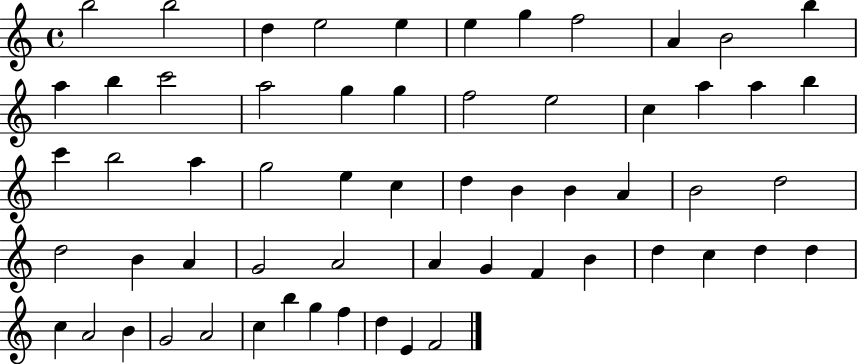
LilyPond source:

{
  \clef treble
  \time 4/4
  \defaultTimeSignature
  \key c \major
  b''2 b''2 | d''4 e''2 e''4 | e''4 g''4 f''2 | a'4 b'2 b''4 | \break a''4 b''4 c'''2 | a''2 g''4 g''4 | f''2 e''2 | c''4 a''4 a''4 b''4 | \break c'''4 b''2 a''4 | g''2 e''4 c''4 | d''4 b'4 b'4 a'4 | b'2 d''2 | \break d''2 b'4 a'4 | g'2 a'2 | a'4 g'4 f'4 b'4 | d''4 c''4 d''4 d''4 | \break c''4 a'2 b'4 | g'2 a'2 | c''4 b''4 g''4 f''4 | d''4 e'4 f'2 | \break \bar "|."
}